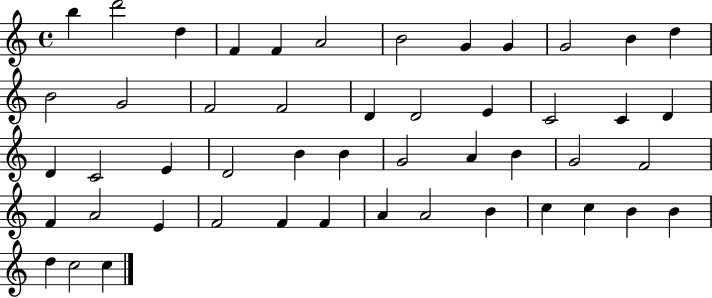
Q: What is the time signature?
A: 4/4